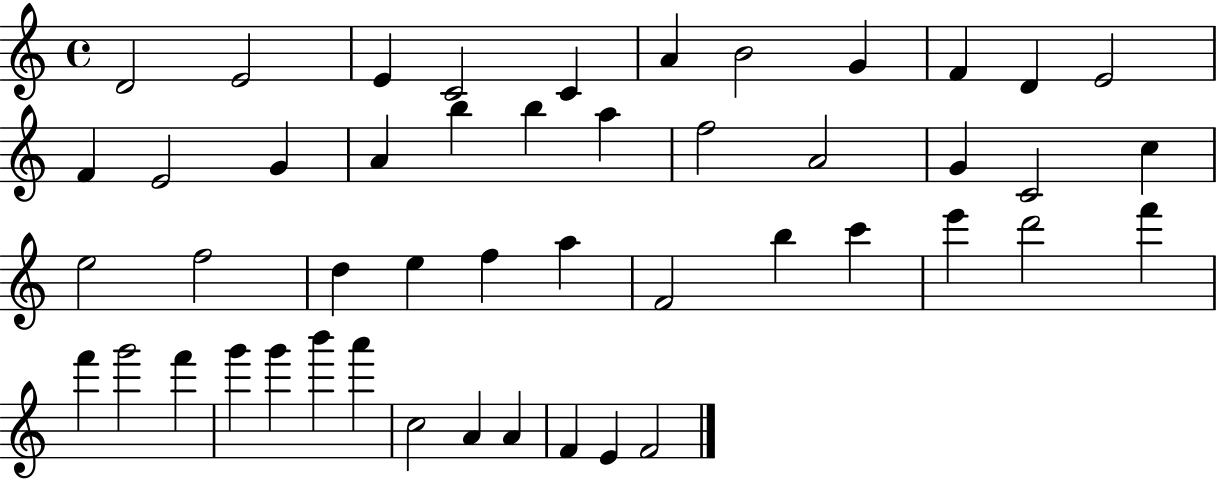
X:1
T:
M:C
L:1/8
K:C
D4 E4 | E2 C4 C2 | A2 B4 G2 | F2 D2 E4 |
F2 E4 G2 | A2 b2 b2 a2 | f4 A4 | G2 C4 c2 |
e4 f4 | d2 e2 f2 a2 | F4 b2 c'2 | e'2 d'4 f'2 |
f'2 g'4 f'2 | g'2 g'2 b'2 a'2 | c4 A2 A2 | F2 E2 F4 |]